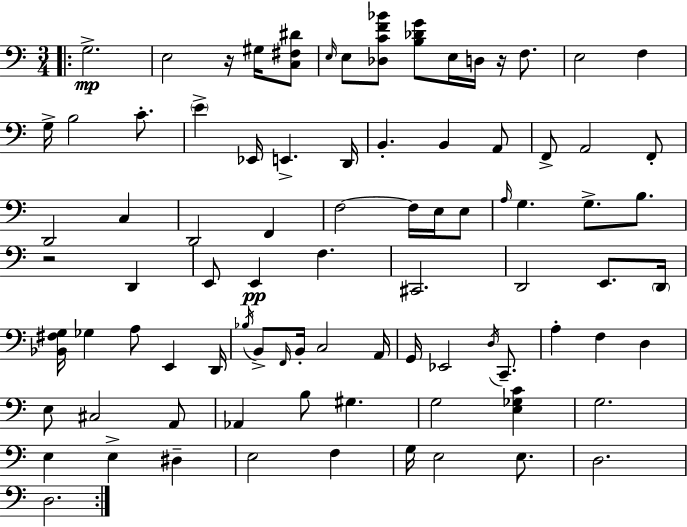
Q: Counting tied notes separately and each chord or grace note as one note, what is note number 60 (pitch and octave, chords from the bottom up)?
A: D3